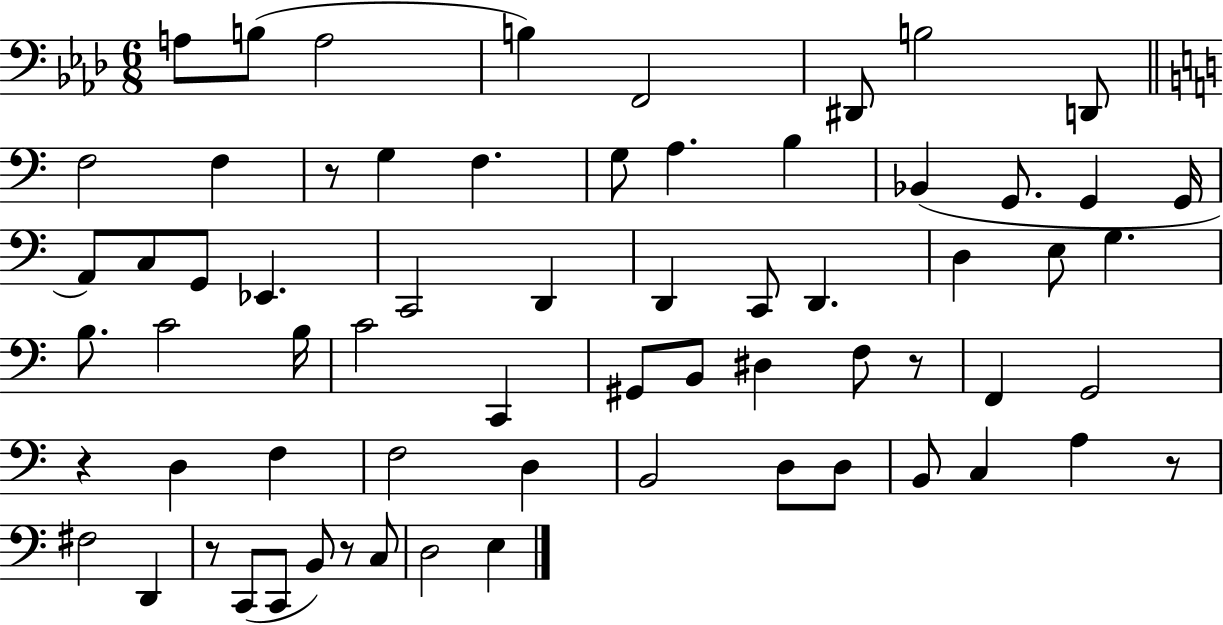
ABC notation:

X:1
T:
M:6/8
L:1/8
K:Ab clef=bass
=A, (=B, =A,4 | =B,2) F,,4 | ^D,, =B,4 =D,, ||
K:C clef=bass
F,4 F,2 | z G,2 F,3 | G, A,3 B,2 | (_B,,2 G,,3/2 G,,2 G,,/2 |
A,,) C, G,, _E,,3 | C,,4 D,,2 | D,,2 C,, D,,3 | D,2 E, G,3 |
B,3/2 C4 B,/2 | C4 C,,2 | ^G,, B,, ^D,2 F, z | F,,2 G,,4 |
z2 D,2 F,2 | F,4 D,2 | B,,4 D, D, | B,, C,2 A,2 z |
^F,4 D,,2 | z (C,, C,, B,,) z C, | D,4 E,2 |]